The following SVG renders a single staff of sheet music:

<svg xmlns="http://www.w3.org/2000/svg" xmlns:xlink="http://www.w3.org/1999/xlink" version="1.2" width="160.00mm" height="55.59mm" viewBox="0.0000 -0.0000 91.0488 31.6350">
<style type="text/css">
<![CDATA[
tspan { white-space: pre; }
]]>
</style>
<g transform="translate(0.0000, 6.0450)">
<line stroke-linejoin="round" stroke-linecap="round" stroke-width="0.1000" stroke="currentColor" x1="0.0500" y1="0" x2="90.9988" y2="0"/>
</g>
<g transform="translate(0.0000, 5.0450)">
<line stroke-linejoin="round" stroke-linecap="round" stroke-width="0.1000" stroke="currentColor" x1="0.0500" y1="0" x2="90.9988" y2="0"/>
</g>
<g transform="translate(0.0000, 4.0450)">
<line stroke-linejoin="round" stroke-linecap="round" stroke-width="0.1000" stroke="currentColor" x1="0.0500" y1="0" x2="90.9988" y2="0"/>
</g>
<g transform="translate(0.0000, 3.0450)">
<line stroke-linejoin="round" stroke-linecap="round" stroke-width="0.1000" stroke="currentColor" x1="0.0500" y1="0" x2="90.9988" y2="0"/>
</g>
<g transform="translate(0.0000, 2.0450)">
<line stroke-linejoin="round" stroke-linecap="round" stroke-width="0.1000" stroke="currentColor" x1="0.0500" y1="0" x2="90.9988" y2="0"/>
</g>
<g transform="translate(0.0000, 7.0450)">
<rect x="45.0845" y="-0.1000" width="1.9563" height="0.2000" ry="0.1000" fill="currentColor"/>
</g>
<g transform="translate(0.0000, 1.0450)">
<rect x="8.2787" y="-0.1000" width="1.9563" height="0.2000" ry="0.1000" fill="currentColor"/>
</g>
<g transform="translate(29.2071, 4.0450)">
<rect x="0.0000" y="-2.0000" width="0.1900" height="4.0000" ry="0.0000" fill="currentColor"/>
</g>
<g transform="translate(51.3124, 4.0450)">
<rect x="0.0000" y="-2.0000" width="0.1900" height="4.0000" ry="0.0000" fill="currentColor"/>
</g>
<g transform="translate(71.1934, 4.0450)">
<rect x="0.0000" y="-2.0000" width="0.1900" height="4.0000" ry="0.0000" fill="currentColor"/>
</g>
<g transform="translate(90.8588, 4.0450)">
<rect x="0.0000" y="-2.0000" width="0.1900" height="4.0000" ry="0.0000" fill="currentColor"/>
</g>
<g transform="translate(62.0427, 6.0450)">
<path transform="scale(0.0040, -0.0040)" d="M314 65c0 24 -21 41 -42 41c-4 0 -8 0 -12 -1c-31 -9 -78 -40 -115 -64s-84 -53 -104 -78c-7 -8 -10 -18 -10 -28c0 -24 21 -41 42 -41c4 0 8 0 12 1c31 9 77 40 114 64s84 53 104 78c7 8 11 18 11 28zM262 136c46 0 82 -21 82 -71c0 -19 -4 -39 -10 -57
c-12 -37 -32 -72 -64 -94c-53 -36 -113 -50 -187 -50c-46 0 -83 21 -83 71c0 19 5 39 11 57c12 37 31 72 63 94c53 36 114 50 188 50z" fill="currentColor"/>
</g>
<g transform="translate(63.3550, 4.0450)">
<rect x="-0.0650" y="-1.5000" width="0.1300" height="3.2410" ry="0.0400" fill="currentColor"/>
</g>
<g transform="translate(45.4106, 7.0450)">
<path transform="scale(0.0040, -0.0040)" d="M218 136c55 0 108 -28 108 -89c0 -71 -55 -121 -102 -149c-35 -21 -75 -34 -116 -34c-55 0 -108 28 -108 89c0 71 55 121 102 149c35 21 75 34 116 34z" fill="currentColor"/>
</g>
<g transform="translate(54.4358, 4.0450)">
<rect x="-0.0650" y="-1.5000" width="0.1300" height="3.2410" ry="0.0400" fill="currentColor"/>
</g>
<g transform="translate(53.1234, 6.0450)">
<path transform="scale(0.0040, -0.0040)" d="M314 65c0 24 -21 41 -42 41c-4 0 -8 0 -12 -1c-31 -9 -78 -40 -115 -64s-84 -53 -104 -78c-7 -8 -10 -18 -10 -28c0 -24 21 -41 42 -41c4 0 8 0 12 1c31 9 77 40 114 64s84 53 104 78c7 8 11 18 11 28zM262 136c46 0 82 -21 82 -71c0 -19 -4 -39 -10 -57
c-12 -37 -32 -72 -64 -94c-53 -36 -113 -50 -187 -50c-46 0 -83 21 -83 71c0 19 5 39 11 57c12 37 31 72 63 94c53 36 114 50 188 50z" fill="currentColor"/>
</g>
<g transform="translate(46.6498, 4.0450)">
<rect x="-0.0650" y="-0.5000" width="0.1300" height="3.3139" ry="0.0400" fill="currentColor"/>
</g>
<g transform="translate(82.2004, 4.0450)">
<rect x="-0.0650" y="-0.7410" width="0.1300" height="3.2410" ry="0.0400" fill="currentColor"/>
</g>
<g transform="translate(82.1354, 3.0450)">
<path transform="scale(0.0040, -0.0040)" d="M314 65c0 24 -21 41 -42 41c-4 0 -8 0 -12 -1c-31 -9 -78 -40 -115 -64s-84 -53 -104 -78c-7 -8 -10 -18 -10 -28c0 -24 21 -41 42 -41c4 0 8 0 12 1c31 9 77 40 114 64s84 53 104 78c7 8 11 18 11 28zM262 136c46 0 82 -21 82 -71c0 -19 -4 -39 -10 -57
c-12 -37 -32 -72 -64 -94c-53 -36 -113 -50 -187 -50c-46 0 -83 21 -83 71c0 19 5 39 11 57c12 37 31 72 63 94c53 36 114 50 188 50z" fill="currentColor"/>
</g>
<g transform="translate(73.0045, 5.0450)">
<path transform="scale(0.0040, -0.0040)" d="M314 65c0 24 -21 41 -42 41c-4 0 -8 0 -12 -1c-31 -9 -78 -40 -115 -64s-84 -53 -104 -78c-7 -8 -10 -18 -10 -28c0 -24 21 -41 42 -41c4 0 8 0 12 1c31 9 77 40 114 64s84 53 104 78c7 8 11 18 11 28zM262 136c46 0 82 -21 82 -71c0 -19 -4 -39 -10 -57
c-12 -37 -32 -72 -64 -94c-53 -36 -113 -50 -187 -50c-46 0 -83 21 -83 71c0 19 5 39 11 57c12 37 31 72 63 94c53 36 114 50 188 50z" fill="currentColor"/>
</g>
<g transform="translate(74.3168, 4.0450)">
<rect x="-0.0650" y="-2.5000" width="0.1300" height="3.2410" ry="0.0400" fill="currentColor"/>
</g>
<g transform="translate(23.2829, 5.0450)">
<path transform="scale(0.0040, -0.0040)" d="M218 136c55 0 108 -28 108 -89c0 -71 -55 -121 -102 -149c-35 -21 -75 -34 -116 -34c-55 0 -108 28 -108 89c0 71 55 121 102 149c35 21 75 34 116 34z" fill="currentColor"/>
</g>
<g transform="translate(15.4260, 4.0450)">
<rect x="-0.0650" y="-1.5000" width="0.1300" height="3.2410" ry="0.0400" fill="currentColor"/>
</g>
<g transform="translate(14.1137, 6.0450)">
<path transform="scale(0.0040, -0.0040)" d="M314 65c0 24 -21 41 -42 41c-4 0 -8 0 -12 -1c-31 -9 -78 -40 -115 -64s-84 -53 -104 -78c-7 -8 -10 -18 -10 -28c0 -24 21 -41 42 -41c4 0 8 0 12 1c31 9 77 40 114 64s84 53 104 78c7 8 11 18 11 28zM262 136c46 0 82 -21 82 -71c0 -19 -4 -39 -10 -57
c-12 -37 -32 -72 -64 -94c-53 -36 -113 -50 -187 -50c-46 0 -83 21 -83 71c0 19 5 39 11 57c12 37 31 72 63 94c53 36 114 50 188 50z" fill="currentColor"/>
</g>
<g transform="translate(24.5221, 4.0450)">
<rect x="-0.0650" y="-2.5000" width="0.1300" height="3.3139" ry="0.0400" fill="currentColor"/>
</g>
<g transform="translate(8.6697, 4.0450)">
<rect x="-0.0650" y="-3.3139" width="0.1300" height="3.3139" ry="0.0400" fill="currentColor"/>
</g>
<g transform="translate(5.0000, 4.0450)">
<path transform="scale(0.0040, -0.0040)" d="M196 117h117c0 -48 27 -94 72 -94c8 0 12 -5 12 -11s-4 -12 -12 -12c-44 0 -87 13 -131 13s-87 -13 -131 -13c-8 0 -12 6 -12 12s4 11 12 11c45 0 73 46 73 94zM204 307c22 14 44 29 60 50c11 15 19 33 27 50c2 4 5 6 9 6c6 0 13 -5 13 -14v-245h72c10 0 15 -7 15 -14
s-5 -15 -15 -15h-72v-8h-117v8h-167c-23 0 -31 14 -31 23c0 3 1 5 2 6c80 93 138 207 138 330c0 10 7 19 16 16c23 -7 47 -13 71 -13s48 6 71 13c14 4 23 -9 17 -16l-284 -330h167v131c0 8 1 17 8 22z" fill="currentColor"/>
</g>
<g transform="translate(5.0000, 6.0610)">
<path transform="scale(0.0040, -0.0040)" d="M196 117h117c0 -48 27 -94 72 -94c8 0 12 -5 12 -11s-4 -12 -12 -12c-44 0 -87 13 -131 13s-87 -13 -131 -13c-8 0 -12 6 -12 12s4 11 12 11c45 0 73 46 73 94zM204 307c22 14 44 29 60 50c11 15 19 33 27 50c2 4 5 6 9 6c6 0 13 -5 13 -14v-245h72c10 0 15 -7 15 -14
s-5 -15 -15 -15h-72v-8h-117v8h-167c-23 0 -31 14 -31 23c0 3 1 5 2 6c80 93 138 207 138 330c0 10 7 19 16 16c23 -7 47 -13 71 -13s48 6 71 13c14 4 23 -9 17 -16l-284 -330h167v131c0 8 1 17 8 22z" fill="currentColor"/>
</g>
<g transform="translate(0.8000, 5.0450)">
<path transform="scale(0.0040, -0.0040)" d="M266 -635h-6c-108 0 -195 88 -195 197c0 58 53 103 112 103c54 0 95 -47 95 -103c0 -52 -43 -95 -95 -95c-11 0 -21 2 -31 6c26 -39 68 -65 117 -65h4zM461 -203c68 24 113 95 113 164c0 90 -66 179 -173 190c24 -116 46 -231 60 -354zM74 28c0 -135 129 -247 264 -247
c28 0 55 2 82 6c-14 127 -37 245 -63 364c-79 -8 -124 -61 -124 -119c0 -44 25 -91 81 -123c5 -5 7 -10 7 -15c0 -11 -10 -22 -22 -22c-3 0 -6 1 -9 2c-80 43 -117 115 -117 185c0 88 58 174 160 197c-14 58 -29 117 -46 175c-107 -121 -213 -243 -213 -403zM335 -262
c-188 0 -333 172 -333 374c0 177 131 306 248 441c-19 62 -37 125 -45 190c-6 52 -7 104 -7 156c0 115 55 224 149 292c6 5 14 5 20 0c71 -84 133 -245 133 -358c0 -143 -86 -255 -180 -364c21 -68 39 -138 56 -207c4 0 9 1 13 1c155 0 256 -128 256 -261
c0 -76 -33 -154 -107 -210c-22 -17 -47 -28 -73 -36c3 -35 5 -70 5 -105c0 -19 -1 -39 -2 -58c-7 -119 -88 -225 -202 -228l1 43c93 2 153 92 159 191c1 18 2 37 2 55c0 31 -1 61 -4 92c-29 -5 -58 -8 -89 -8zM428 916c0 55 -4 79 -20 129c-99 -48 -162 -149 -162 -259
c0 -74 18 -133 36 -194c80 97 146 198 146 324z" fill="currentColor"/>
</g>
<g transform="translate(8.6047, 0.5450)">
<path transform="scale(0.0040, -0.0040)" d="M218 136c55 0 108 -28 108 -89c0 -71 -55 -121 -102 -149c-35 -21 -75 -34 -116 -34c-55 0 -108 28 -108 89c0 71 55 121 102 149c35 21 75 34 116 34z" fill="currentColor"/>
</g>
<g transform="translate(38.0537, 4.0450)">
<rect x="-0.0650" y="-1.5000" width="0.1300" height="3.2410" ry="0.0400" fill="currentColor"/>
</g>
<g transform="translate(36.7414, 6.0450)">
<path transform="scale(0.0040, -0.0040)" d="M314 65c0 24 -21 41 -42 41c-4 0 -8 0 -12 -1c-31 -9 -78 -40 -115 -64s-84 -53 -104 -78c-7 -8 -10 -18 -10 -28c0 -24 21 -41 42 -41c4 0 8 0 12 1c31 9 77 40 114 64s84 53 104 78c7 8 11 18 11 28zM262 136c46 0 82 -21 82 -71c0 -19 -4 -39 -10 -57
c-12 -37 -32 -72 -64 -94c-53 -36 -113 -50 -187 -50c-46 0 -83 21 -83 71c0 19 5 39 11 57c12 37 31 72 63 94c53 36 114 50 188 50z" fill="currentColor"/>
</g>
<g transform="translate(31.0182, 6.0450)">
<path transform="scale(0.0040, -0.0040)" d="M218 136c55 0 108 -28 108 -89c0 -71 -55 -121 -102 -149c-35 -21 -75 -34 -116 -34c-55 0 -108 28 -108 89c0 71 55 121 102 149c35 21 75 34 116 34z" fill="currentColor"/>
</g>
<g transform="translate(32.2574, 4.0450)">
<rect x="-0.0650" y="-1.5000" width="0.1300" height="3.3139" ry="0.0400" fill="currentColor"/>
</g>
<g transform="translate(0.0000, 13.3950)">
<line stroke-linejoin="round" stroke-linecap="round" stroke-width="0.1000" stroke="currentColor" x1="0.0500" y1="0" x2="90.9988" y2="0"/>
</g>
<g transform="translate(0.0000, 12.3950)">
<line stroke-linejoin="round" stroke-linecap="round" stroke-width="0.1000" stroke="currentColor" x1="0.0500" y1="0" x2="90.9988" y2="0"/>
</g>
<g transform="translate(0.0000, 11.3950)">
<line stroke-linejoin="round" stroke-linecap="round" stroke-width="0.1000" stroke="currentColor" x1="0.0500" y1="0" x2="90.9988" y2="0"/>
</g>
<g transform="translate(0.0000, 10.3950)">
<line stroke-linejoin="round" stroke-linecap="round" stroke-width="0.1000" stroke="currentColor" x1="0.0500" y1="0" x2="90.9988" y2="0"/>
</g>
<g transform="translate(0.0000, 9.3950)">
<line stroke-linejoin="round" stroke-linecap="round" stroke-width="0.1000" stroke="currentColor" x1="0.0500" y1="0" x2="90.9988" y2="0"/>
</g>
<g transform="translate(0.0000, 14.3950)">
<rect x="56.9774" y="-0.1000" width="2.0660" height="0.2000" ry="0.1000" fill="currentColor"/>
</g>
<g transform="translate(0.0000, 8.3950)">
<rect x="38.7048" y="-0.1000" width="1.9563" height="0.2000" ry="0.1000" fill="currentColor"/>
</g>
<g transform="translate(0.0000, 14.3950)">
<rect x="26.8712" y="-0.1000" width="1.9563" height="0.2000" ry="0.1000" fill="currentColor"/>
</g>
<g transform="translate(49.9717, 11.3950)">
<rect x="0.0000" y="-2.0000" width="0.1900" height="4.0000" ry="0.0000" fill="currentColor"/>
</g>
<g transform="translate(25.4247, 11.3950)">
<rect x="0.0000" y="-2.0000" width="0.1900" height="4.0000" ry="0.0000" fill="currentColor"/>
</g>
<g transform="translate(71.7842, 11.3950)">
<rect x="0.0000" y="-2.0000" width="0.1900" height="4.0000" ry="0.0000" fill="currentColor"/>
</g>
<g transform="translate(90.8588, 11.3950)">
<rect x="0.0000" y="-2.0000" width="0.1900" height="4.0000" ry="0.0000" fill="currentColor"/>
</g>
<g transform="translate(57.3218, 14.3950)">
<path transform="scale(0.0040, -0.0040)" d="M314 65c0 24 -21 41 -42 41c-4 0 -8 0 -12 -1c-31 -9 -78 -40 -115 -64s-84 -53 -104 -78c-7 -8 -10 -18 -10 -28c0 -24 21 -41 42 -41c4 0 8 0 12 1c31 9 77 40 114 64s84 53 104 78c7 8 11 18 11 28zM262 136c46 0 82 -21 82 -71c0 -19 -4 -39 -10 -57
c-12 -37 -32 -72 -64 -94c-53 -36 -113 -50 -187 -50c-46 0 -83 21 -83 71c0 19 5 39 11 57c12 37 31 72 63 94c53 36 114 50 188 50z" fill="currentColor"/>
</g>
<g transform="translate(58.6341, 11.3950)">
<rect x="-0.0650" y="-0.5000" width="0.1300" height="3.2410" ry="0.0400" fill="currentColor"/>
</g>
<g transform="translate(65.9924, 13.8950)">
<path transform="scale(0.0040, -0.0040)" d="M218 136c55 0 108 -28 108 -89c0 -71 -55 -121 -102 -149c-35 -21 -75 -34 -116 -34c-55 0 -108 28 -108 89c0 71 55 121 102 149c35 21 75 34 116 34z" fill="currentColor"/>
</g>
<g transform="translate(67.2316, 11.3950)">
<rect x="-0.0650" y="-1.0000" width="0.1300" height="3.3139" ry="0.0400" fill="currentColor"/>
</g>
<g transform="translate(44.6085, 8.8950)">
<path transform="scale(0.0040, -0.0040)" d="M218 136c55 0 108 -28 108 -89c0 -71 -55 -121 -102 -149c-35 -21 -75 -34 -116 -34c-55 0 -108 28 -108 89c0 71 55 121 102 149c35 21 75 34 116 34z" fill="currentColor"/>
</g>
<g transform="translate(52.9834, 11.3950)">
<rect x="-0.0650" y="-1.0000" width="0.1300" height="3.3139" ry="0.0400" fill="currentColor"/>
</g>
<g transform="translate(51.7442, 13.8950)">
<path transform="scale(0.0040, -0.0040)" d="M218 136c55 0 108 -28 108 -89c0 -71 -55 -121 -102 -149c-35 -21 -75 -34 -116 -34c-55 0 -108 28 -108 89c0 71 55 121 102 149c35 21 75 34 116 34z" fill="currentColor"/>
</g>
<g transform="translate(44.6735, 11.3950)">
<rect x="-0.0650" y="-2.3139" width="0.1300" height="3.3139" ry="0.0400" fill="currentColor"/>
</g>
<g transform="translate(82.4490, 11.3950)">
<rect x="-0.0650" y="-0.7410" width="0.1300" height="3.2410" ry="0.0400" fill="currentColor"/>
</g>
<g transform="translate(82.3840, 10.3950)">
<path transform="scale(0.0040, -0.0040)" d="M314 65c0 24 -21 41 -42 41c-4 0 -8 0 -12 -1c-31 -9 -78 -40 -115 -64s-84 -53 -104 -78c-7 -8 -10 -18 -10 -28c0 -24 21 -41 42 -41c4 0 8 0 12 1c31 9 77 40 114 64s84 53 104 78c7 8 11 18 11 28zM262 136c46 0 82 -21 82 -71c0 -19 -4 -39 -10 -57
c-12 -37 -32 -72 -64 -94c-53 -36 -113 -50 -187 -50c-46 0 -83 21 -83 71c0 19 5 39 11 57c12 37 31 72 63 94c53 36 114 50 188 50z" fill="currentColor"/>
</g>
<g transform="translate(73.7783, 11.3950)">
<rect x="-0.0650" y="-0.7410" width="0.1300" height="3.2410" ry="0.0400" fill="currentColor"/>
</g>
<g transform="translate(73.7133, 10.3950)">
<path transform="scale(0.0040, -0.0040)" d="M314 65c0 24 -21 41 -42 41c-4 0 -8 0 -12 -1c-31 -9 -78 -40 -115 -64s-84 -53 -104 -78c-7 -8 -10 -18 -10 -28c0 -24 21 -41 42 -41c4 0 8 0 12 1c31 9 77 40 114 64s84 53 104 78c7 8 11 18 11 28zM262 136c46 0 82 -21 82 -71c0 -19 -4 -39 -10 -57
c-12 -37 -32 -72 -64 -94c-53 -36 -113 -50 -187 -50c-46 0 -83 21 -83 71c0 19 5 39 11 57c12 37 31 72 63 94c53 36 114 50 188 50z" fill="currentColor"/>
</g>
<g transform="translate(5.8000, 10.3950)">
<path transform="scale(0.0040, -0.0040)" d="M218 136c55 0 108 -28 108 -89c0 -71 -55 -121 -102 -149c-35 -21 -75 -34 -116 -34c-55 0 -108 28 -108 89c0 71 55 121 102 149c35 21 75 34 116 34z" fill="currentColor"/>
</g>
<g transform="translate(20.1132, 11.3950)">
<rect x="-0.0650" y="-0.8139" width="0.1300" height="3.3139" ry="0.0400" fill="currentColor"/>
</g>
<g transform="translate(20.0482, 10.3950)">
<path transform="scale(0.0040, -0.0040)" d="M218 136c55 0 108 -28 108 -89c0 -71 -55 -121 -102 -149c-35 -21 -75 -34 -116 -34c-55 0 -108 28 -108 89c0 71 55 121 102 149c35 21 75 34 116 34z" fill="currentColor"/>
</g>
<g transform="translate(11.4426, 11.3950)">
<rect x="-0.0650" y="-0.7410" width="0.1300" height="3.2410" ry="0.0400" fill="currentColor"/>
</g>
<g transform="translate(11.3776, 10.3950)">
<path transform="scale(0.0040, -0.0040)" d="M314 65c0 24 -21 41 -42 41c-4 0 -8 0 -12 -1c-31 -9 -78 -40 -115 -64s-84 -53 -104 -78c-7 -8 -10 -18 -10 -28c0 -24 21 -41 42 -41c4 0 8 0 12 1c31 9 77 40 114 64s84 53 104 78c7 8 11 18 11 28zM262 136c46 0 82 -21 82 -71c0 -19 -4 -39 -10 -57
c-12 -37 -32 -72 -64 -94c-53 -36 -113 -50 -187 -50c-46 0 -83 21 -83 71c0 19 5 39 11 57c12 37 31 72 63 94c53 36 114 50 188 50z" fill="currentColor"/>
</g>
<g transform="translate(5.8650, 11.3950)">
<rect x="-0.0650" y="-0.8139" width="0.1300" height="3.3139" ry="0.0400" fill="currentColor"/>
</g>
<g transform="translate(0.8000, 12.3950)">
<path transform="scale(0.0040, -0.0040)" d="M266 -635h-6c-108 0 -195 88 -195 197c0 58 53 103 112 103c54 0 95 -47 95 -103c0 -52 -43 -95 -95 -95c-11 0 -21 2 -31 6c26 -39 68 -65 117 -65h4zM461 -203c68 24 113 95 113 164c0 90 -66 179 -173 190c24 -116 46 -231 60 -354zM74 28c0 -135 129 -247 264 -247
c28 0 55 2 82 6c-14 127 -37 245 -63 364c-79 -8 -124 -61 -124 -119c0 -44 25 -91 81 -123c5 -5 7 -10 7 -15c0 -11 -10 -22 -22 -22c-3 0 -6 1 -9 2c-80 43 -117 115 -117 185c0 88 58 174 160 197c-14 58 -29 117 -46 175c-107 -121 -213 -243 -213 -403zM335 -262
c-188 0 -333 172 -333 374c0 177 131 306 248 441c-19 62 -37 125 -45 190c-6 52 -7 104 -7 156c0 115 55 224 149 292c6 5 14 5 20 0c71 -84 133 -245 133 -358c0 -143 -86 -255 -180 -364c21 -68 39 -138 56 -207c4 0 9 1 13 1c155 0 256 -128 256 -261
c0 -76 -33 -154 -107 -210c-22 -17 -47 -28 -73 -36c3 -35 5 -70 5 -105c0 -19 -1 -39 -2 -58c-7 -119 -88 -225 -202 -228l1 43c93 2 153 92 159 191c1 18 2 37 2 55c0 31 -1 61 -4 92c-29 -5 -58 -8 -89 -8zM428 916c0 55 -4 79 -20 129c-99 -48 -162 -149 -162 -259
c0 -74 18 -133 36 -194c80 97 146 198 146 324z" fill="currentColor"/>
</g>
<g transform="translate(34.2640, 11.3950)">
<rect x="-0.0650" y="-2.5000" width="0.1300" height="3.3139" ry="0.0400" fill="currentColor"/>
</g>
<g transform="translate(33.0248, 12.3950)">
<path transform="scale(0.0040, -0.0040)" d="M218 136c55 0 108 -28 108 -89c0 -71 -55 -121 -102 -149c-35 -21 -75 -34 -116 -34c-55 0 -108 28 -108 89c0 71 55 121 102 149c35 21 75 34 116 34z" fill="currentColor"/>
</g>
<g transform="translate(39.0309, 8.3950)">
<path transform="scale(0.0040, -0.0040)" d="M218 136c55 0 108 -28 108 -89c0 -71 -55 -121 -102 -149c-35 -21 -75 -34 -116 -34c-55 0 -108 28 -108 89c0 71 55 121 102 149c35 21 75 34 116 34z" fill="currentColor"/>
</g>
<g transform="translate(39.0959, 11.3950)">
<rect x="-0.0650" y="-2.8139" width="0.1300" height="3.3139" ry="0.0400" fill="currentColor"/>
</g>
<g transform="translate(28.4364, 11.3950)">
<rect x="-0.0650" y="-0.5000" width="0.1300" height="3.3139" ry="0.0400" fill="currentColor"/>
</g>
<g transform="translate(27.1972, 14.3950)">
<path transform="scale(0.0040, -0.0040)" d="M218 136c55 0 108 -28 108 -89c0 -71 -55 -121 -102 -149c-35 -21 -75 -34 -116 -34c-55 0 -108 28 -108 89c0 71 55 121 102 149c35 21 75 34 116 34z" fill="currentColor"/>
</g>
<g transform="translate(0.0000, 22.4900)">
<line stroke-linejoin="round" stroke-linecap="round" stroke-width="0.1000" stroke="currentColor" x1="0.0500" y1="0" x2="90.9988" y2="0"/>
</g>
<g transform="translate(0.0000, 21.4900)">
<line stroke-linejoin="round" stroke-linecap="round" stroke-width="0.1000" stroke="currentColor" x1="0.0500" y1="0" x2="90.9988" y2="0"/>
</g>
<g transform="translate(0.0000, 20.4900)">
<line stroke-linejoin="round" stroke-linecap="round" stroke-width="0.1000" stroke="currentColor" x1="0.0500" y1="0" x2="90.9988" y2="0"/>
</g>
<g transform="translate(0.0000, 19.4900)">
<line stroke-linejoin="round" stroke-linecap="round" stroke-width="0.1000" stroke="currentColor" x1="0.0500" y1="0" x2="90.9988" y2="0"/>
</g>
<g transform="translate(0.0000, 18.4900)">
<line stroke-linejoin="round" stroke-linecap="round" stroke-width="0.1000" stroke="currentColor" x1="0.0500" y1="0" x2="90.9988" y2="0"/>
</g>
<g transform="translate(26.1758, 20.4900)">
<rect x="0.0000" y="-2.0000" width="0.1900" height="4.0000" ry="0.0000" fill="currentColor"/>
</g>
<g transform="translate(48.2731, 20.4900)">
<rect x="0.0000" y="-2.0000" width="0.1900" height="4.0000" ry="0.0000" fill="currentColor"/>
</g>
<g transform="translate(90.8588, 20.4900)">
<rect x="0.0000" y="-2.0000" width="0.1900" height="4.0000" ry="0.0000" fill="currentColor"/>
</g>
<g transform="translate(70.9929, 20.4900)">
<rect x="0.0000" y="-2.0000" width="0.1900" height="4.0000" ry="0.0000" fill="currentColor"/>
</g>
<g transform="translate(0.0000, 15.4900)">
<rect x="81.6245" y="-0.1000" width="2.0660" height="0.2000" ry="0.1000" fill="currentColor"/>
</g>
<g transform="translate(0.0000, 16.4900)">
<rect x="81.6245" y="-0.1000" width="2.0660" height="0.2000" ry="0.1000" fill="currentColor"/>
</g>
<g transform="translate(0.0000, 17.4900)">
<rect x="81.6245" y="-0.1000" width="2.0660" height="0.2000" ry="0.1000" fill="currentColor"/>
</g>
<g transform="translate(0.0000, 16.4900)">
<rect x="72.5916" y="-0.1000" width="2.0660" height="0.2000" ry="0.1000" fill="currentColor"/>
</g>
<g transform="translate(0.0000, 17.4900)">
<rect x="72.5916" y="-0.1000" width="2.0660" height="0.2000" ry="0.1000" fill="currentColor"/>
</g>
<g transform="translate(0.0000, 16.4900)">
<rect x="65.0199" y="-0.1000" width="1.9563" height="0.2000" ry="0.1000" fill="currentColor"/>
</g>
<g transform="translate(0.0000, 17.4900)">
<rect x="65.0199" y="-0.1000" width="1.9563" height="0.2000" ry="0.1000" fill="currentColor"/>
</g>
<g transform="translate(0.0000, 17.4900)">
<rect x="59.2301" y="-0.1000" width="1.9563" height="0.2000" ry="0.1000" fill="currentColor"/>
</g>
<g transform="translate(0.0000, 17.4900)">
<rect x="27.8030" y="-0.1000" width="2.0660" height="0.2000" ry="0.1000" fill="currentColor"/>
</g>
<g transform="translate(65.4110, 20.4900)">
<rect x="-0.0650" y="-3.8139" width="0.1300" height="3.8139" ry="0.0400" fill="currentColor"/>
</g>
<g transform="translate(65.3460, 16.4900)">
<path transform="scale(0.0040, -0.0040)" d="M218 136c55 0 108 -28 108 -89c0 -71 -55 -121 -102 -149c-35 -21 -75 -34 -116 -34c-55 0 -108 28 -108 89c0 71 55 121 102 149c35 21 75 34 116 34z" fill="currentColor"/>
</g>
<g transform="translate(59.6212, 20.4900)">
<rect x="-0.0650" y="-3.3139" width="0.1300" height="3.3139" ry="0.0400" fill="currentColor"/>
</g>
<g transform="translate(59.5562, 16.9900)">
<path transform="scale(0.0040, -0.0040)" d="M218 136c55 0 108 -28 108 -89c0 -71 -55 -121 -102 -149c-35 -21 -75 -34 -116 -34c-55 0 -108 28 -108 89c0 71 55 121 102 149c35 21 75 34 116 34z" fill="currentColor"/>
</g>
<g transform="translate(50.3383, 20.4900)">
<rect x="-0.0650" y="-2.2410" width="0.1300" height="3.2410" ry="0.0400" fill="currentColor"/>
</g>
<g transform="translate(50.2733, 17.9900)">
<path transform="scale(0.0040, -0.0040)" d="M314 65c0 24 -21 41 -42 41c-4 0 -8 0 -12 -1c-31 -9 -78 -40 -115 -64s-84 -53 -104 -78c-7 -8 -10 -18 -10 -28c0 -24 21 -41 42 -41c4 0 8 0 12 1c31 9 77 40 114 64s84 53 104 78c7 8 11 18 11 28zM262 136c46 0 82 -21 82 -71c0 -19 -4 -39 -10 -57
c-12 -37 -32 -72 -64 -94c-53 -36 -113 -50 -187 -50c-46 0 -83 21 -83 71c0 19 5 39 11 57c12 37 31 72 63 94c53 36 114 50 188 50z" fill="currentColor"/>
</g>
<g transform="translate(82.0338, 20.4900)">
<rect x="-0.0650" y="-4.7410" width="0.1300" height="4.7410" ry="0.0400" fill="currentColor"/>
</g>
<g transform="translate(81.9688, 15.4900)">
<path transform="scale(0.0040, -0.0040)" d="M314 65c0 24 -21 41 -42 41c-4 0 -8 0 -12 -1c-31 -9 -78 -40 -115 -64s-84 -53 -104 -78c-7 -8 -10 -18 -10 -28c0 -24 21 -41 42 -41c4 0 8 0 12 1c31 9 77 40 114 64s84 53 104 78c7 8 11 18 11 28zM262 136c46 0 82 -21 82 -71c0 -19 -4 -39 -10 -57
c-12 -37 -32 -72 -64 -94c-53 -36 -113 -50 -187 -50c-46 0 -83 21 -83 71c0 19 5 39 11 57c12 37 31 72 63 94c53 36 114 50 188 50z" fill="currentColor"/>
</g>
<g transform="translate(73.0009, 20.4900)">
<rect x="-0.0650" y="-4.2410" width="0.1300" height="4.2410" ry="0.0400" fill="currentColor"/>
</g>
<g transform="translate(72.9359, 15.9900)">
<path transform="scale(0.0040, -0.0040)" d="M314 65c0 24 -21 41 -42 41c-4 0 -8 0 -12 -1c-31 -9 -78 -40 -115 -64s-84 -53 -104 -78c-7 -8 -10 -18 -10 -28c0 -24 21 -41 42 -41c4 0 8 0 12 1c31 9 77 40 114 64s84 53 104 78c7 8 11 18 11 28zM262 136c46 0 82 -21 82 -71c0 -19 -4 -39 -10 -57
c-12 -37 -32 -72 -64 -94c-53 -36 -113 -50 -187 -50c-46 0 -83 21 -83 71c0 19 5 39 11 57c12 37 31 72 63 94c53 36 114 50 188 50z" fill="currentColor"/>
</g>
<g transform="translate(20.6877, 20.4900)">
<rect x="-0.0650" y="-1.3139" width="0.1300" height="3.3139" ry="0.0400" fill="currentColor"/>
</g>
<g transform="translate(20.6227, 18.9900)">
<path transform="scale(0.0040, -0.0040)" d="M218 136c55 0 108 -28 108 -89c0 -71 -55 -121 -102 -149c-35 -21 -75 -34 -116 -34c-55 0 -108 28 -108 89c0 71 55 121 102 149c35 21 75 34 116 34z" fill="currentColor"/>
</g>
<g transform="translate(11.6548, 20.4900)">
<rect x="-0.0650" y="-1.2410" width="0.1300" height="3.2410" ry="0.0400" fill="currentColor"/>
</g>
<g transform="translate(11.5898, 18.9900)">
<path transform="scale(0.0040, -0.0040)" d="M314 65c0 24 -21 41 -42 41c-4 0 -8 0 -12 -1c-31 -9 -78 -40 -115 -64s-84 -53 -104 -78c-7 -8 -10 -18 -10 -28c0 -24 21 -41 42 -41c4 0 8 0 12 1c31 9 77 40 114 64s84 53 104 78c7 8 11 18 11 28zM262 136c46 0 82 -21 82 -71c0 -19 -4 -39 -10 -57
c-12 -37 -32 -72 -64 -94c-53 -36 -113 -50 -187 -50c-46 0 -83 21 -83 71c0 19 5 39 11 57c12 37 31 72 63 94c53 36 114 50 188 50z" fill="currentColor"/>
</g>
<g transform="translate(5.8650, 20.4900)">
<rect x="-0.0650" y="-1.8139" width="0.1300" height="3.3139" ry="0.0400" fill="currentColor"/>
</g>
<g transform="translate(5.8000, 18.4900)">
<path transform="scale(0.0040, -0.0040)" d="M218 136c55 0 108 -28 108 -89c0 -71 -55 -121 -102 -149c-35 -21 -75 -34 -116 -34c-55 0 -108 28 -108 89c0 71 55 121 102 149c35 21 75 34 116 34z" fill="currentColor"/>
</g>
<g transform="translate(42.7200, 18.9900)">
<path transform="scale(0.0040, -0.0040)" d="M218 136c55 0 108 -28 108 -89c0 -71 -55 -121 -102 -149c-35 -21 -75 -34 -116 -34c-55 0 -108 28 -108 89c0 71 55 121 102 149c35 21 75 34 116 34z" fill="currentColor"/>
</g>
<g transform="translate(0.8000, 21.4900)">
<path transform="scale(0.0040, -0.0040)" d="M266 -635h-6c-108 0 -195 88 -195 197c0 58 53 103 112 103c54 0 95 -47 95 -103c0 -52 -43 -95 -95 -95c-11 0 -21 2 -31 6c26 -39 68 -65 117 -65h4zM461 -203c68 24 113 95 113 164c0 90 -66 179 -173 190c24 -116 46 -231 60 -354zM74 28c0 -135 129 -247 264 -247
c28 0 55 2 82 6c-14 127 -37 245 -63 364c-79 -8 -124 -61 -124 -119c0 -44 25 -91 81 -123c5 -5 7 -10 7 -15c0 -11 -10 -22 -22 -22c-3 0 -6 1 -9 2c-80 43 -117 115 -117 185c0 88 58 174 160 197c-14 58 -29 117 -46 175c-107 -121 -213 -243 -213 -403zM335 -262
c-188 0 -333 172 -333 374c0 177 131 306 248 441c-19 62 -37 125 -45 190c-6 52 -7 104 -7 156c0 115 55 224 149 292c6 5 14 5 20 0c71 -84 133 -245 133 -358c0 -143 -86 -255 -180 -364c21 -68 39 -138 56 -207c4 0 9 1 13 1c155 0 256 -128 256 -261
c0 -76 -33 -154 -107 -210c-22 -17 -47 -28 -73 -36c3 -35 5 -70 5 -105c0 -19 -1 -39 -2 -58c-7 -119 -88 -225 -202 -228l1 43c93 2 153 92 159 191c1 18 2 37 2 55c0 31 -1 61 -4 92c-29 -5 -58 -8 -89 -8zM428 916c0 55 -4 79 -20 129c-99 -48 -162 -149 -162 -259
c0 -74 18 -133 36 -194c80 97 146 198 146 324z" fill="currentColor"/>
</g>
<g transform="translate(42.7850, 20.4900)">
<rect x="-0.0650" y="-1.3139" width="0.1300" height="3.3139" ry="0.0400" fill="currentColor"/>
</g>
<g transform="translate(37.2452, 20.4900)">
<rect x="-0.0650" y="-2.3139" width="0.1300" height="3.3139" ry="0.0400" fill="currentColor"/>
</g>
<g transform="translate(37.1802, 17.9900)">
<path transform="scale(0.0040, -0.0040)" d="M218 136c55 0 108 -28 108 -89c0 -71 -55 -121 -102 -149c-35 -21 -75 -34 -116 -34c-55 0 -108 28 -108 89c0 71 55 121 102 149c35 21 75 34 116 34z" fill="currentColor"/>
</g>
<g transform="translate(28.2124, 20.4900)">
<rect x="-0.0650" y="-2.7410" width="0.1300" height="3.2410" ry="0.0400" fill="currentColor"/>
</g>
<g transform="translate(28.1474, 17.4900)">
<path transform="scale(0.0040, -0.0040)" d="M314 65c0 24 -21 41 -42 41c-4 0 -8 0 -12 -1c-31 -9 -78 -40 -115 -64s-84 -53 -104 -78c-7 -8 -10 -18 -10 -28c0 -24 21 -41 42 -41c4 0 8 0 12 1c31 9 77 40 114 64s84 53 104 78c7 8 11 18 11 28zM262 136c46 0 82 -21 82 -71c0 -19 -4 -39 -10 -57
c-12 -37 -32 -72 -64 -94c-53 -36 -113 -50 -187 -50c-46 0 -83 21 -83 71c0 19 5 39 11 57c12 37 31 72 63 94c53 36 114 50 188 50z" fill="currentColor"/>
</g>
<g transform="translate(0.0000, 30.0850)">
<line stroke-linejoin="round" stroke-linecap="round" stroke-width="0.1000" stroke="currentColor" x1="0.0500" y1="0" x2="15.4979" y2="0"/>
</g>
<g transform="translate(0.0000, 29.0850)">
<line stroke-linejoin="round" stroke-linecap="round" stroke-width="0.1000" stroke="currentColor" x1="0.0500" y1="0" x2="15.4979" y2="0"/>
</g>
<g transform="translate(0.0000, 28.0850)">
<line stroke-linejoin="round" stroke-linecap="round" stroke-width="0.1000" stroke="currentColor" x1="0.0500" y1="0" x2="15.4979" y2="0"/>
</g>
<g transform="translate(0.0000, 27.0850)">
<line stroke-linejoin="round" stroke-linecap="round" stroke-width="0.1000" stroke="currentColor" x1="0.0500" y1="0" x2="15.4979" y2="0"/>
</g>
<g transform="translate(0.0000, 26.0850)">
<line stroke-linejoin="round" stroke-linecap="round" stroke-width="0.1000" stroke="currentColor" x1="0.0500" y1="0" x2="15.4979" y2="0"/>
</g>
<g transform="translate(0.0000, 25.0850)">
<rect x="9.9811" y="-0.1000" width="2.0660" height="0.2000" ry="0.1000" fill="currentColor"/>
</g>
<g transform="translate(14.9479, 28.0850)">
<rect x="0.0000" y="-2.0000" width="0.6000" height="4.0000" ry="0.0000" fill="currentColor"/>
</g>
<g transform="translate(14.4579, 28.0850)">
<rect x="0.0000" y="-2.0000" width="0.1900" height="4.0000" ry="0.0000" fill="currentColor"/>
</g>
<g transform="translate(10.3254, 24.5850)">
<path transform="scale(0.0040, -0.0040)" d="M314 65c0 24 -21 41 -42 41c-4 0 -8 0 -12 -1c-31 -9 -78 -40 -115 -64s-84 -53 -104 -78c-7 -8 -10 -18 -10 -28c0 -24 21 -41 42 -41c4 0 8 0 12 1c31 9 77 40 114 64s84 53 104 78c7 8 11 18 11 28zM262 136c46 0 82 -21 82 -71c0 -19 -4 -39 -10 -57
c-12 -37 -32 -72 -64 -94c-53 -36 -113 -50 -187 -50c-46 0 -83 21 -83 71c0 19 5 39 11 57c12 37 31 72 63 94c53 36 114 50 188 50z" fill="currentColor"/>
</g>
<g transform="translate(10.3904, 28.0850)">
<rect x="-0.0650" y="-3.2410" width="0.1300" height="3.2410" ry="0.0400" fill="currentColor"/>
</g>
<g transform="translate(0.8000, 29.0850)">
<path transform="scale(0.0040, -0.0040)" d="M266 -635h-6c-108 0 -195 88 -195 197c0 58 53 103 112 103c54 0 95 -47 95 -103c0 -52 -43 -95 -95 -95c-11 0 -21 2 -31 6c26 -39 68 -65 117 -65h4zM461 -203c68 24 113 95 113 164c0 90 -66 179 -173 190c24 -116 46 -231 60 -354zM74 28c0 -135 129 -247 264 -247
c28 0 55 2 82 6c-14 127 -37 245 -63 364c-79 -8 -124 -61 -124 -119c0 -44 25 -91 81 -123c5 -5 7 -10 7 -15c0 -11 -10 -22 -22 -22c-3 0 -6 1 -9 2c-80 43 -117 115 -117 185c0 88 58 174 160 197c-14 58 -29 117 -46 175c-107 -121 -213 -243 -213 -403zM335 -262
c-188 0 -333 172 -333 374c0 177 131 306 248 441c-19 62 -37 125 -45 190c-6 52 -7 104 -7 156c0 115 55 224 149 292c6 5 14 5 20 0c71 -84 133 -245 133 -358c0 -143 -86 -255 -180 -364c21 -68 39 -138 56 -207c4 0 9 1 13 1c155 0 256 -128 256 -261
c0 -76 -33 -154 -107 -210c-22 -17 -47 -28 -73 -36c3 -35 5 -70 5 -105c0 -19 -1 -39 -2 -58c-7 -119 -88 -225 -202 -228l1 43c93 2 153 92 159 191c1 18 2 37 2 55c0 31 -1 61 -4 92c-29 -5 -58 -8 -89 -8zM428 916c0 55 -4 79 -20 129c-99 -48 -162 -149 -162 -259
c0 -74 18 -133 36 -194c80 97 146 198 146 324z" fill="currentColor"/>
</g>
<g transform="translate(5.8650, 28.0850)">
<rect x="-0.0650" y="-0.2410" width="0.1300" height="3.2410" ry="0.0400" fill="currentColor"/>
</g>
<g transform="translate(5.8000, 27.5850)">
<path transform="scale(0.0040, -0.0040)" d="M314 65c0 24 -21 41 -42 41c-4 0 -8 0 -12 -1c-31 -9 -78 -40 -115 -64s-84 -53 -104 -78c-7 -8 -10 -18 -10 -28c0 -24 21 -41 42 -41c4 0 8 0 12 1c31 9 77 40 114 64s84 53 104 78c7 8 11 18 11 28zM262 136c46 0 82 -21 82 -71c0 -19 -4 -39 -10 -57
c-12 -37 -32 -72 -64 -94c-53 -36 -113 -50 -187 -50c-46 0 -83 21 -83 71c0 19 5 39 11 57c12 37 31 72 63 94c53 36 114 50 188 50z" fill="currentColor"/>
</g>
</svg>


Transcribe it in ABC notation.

X:1
T:
M:4/4
L:1/8
K:C
b2 E4 G2 | E2 E4 C2 | E4 E4 | G4 d4 |
d2 d4 d2 | C2 G2 a2 g2 | D2 C4 D2 | d4 d4 |
f2 e4 e2 | a4 g2 e2 | g4 b2 c'2 | d'4 e'4 |
c4 b4 |]